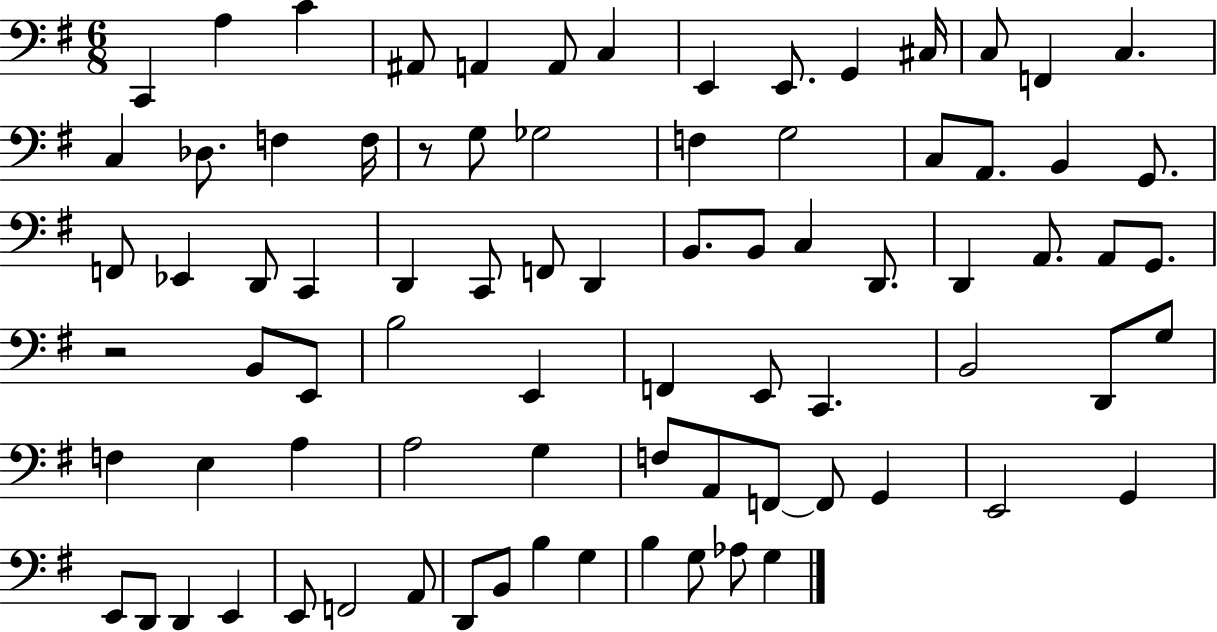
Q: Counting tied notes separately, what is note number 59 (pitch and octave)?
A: A2